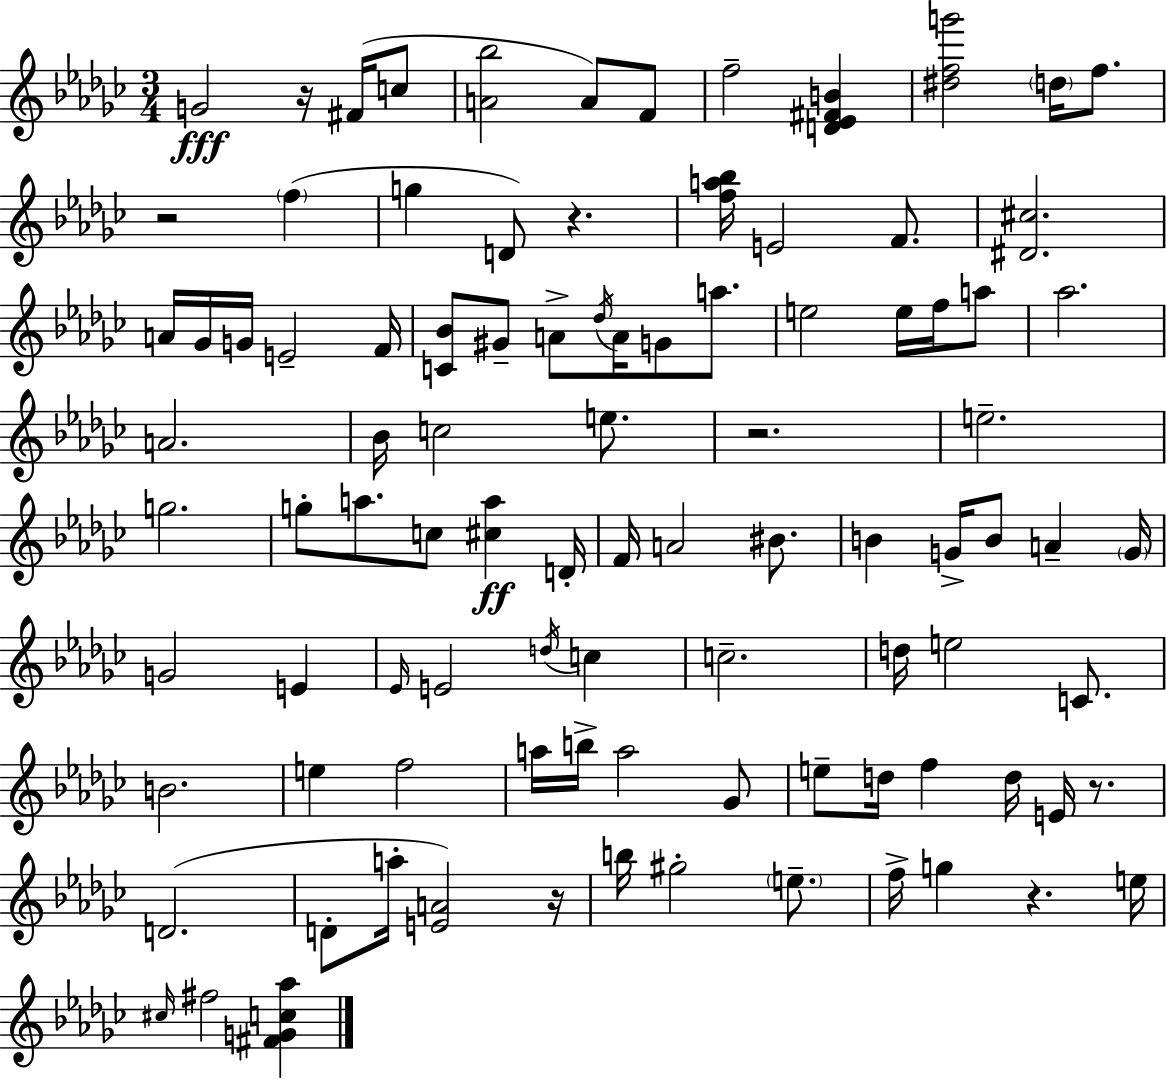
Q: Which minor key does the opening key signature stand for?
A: Eb minor